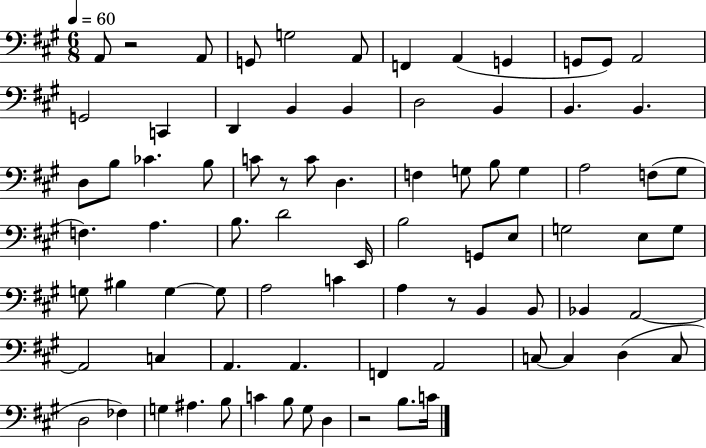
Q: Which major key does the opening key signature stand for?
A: A major